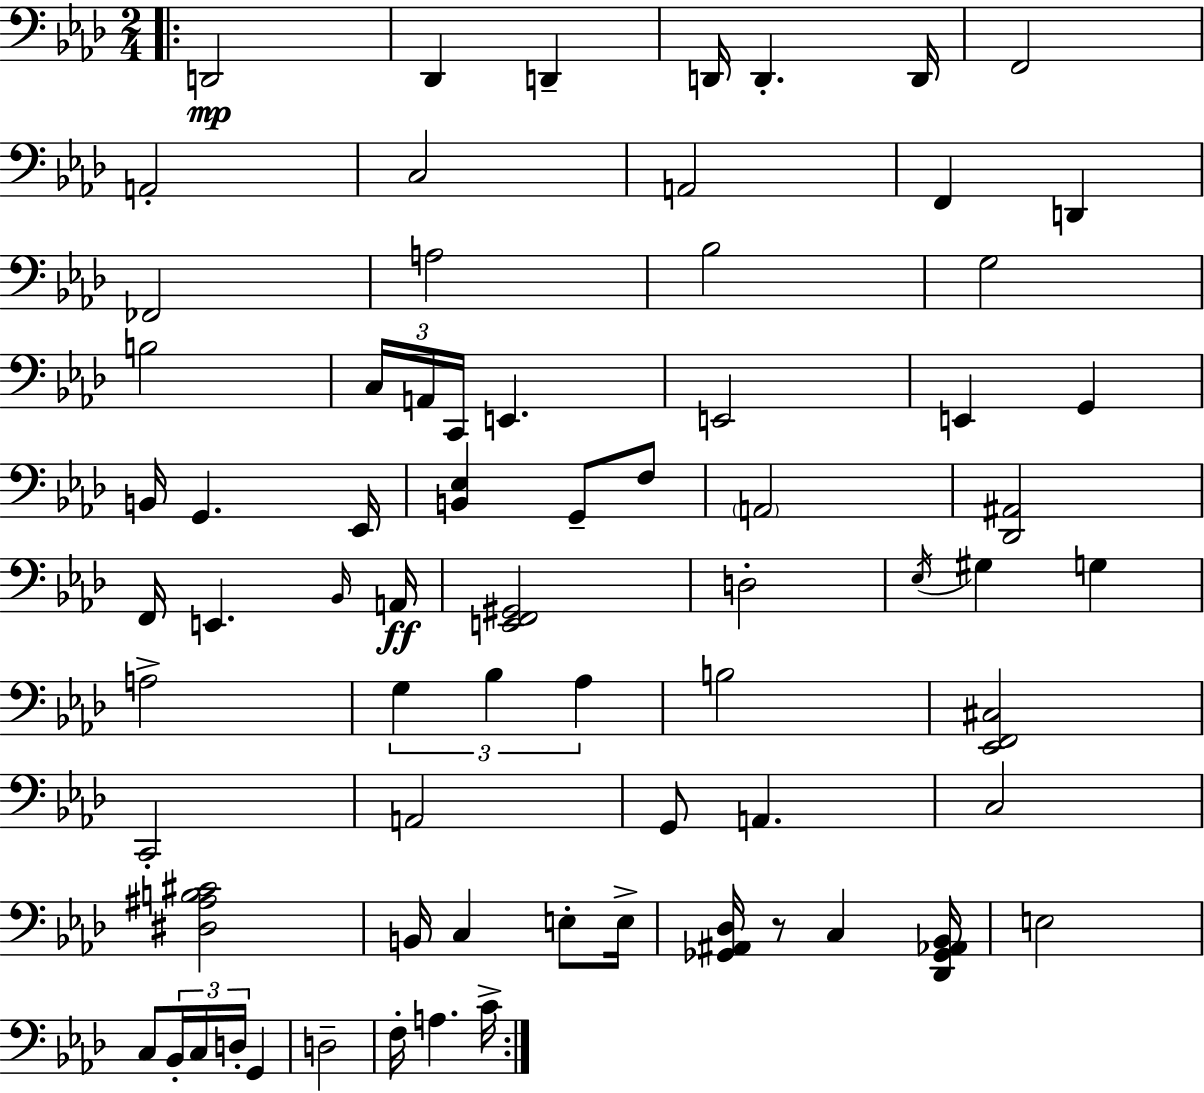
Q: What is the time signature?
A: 2/4